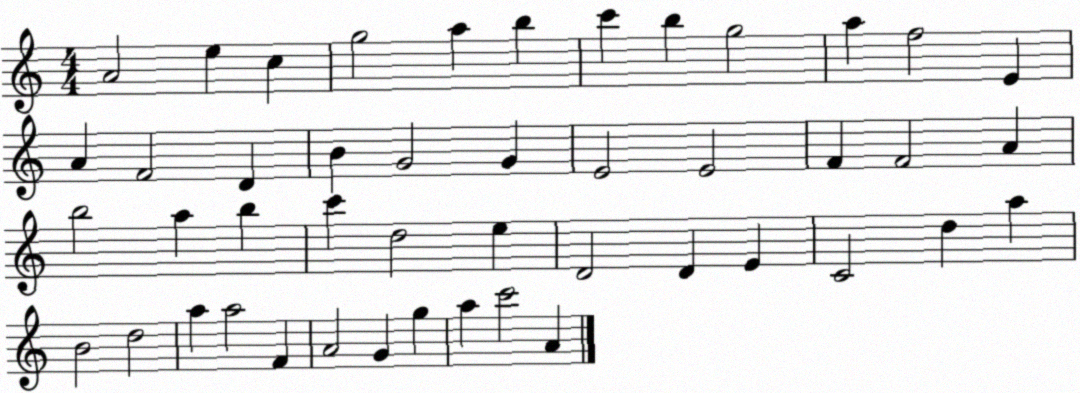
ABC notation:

X:1
T:
M:4/4
L:1/8
K:C
A4 e2 c2 | g4 a2 b2 | c'2 b2 g4 | a2 f4 E2 |
A2 F4 D2 | B2 G4 G2 | E4 E4 | F2 F4 A2 |
b4 a2 b2 | c'2 d4 e2 | D4 D2 E2 | C4 d2 a2 |
B4 d4 | a2 a4 F2 | A4 G2 g2 | a2 c'4 A2 |]